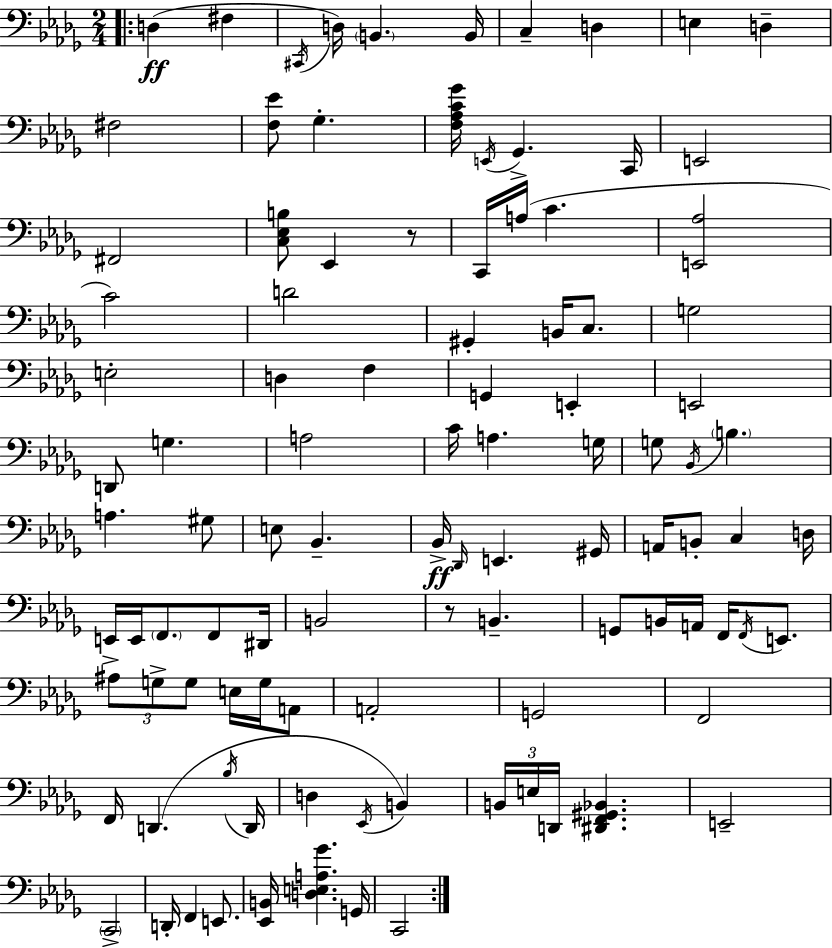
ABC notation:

X:1
T:
M:2/4
L:1/8
K:Bbm clef=bass
|: (!ff!=D,2 ^F,2 | {/^C,,/2} =D,/2) =B,,3 =B,,/2 | !tenuto!C,2 =D,2 | =E,2 !tenuto!=D,2 |
^F,4 | [F,E] .G,3 | [F,A,CG]/2 {/=E,,/2} !accent!G,,3 C,,/2 | =E,,4 |
^F,,4 | [C,E,=B,] E,,2 z | C,,/2 (=A,/2 C3 | [=E,,A,]4 |
C4) | =D4 | .^G,,2 =B,,/2 C,3/2 | =G,4 |
.=E,4 | =D,2 F,2 | =G,,2 .=E,,2 | =E,,4 |
=D,, =G,3 | =A,4 | C/2 =A,3 =G,/2 | =G, {/B,,/2} =B,3 |
=A,3 ^G, | =E, !tenuto!B,,3 | !ff!!accent!B,,/2 {D,,/2} =E,,3 ^G,,/2 | =A,,/2 .=B,, C,2 =D,/2 |
!accent!=E,,/2 =E,,/2 F,,3/2 F,, ^D,,/2 | =B,,4 | z !tenuto!=B,,3 | =G,, =B,,/2 =A,,/2 F,,/2 {/F,,/2} =E,,3/2 |
(3^A, !accent!=G, =G, =E,/2 =G,/2 =A,, | .=A,,4 | =G,,4 | F,,4 |
F,,/2 (=D,,3 {/B,/2} =D,,/2 | =D,2 {/E,,/2} =B,,2) | (3=B,,/2 =E,/2 =D,,/2 [^D,,F,,^G,,_B,,]3 | !tenuto!=E,,4 |
!accent!C,,4 | .=D,,/2 F,,2 =E,,3/2 | [E,,=B,,]/2 [=D,=E,=A,G]3 =G,,/2 | C,,4 :|